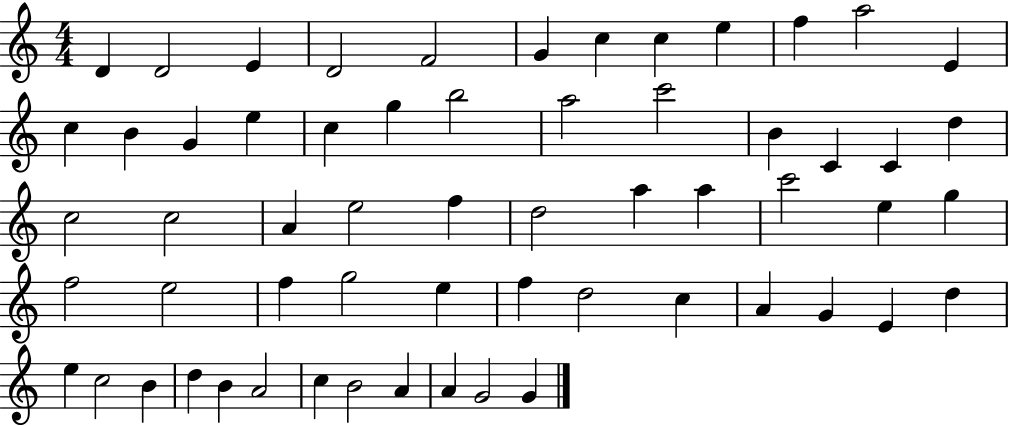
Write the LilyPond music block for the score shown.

{
  \clef treble
  \numericTimeSignature
  \time 4/4
  \key c \major
  d'4 d'2 e'4 | d'2 f'2 | g'4 c''4 c''4 e''4 | f''4 a''2 e'4 | \break c''4 b'4 g'4 e''4 | c''4 g''4 b''2 | a''2 c'''2 | b'4 c'4 c'4 d''4 | \break c''2 c''2 | a'4 e''2 f''4 | d''2 a''4 a''4 | c'''2 e''4 g''4 | \break f''2 e''2 | f''4 g''2 e''4 | f''4 d''2 c''4 | a'4 g'4 e'4 d''4 | \break e''4 c''2 b'4 | d''4 b'4 a'2 | c''4 b'2 a'4 | a'4 g'2 g'4 | \break \bar "|."
}